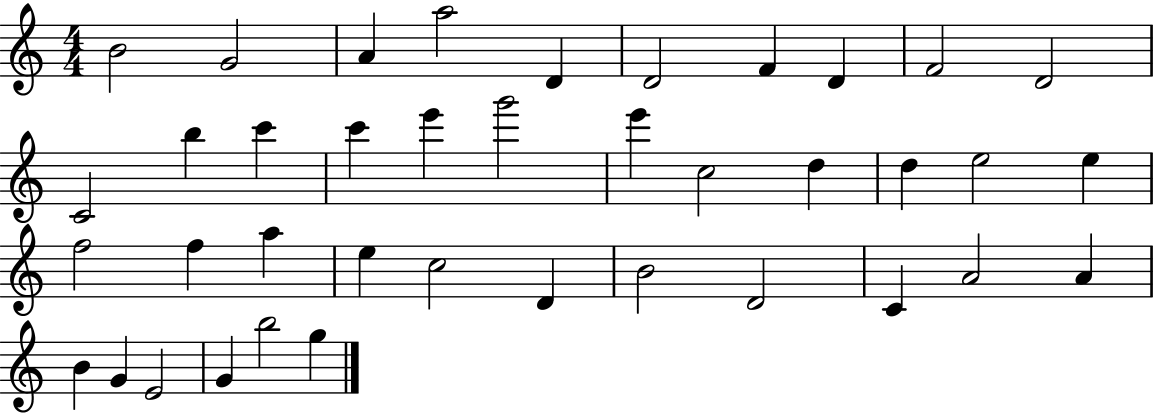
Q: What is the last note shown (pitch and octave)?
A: G5